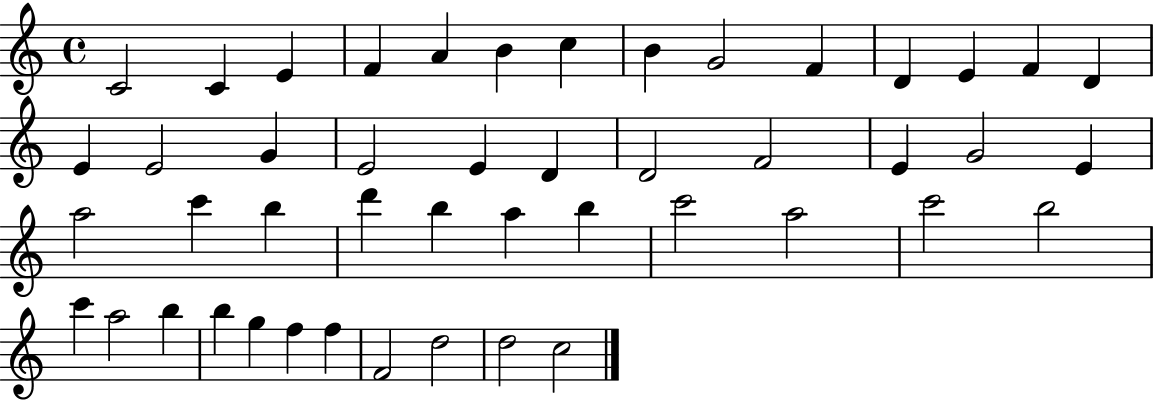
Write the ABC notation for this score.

X:1
T:
M:C
L:1/8
K:C
C4 C2 E2 | F2 A2 B2 c2 | B2 G4 F2 | D2 E2 F2 D2 |
E2 E4 G2 | E4 E2 D2 | D4 F4 | E2 G4 E2 |
a4 c'2 b2 | d'2 b2 a2 b2 | c'4 a4 | c'4 b4 |
c'2 a4 b2 | b2 g2 f2 f2 | F4 d4 | d4 c4 |]